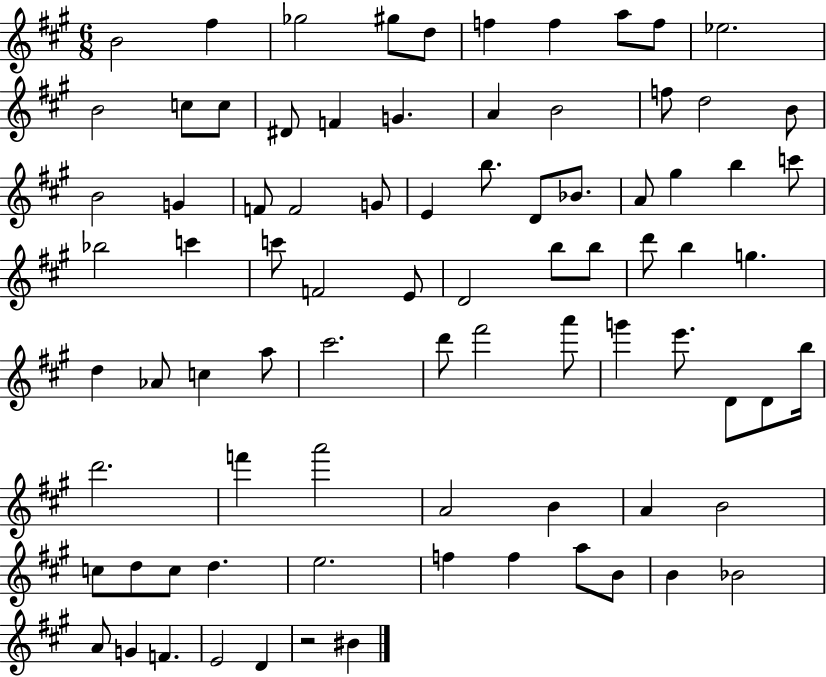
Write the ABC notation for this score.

X:1
T:
M:6/8
L:1/8
K:A
B4 f2 | _g4 ^g d | =f2 =f2 a =f | _e6 |
B4 =c =c | ^D =F2 =G3 | A2 B4 | =f d4 B |
B4 =G2 | =F =F4 =G | E2 b3/2 D _B3/2 | A g2 b2 =c' |
_b4 =c'2 | =c' =F4 E | D4 b b | d' b2 =g3 |
d2 _A =c2 =a | c'6 | d' f'4 a' | =g'2 e'3/2 D D b/2 |
d'6 | =f'2 a'4 | A4 B2 | A2 B4 |
=c d =c d3 | e6 | =f2 =f2 a B | B2 _B4 |
A =G2 =F3 | E4 D2 | z4 ^B2 |]